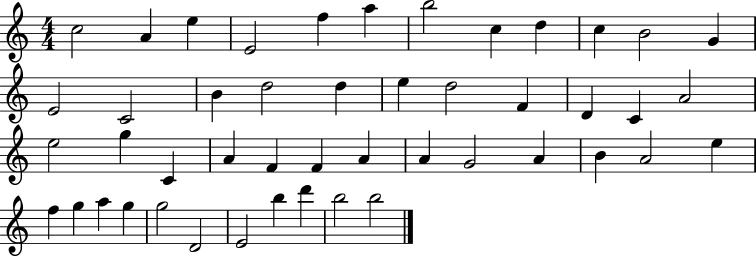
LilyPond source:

{
  \clef treble
  \numericTimeSignature
  \time 4/4
  \key c \major
  c''2 a'4 e''4 | e'2 f''4 a''4 | b''2 c''4 d''4 | c''4 b'2 g'4 | \break e'2 c'2 | b'4 d''2 d''4 | e''4 d''2 f'4 | d'4 c'4 a'2 | \break e''2 g''4 c'4 | a'4 f'4 f'4 a'4 | a'4 g'2 a'4 | b'4 a'2 e''4 | \break f''4 g''4 a''4 g''4 | g''2 d'2 | e'2 b''4 d'''4 | b''2 b''2 | \break \bar "|."
}